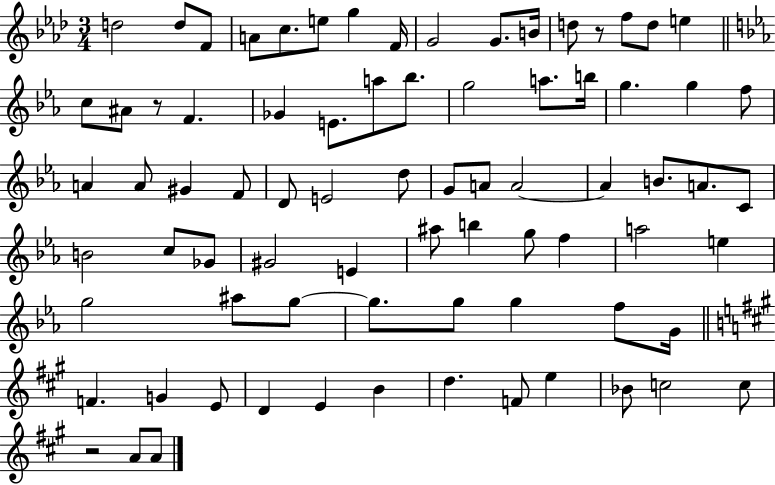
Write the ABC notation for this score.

X:1
T:
M:3/4
L:1/8
K:Ab
=d4 =d F | =A c3/2 =e g2 F/2 | G4 G3/2 =B/2 | =d z f =d =e2 ||
K:Cm
c ^A z F3 | _G2 =E3/2 =a b3/2 | g4 =a3/2 =b/2 | g3 g2 f |
=A2 =A ^G2 F | D =E4 d | G =A =A4- | =A2 =B3/2 =A3/2 C |
=B4 c _G | ^G4 =E2 | ^a =b2 g f2 | =a4 =e2 |
g4 ^a g- | g3/2 g g2 f G/2 ||
K:A
=F3 =G2 E | D2 E2 B2 | d3 =F e2 | _B =c4 =c |
z4 A A |]